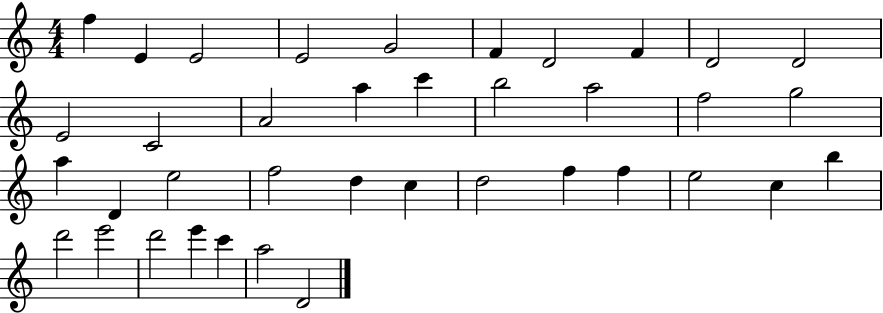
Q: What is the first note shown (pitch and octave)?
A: F5